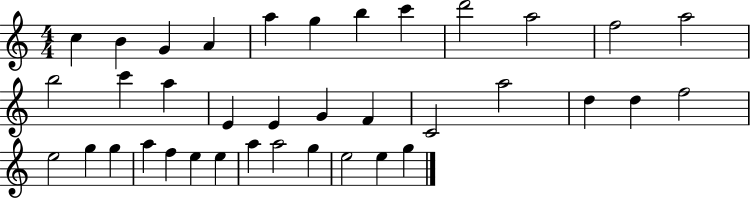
{
  \clef treble
  \numericTimeSignature
  \time 4/4
  \key c \major
  c''4 b'4 g'4 a'4 | a''4 g''4 b''4 c'''4 | d'''2 a''2 | f''2 a''2 | \break b''2 c'''4 a''4 | e'4 e'4 g'4 f'4 | c'2 a''2 | d''4 d''4 f''2 | \break e''2 g''4 g''4 | a''4 f''4 e''4 e''4 | a''4 a''2 g''4 | e''2 e''4 g''4 | \break \bar "|."
}